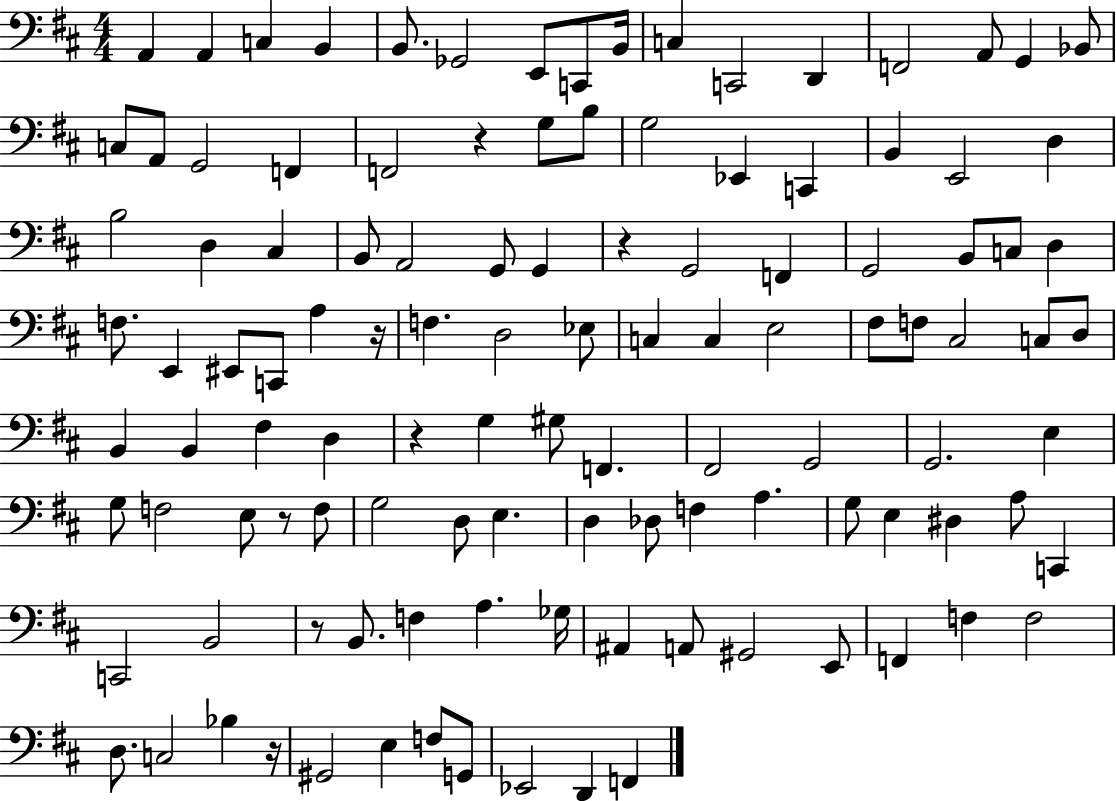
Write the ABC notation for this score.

X:1
T:
M:4/4
L:1/8
K:D clef=bass
A,,2 A,,2 =C,2 B,,2 | B,,3/2 _G,,4 E,, =C,, B,,/2 | =C,2 =C,,4 D,,2 | =F,,4 A,, G,,2 _B,, |
=C, A,, G,,4 =F,,2 | =F,,4 z2 G, B, | G,4 _E,,2 =C,,2 | B,,2 E,,4 D,2 |
B,4 D,2 C,2 | B,, A,,4 G,, G,,2 | z2 G,,4 =F,,2 | G,,4 B,, =C, D,2 |
=F,3/2 E,,2 ^E,, =C,, A,2 z/2 | =F,3 D,4 _E, | =C,2 =C,2 E,4 | F, =F, C,4 =C, D, |
B,,2 B,,2 F,2 D,2 | z2 G,2 ^G, =F,,3 | F,,4 G,,4 | G,,6 E,2 |
G, =F,4 E, z =F, | G,4 D, E,3 | D,2 _D, =F,2 A,3 | G, E,2 ^D,2 A, =C,,2 |
=C,,4 B,,4 | z B,,3/2 =F,2 A,3 _G,/2 | ^A,,2 =A,, ^G,,4 E,, | =F,,2 =F,2 =F,4 |
D,3/2 =C,4 _B,2 z/2 | ^G,,4 E,2 =F, =G,, | _E,,4 D,,2 =F,,2 |]